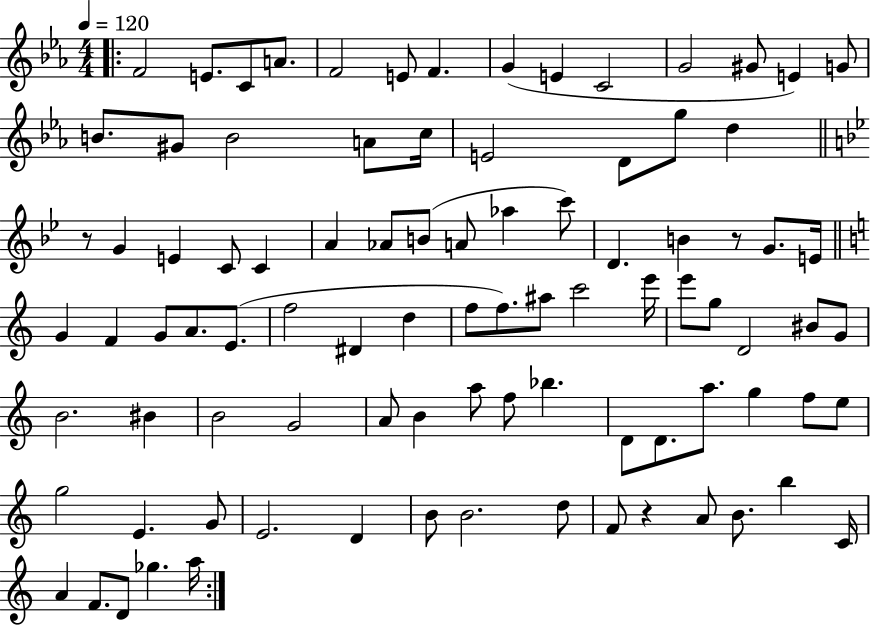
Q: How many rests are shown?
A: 3